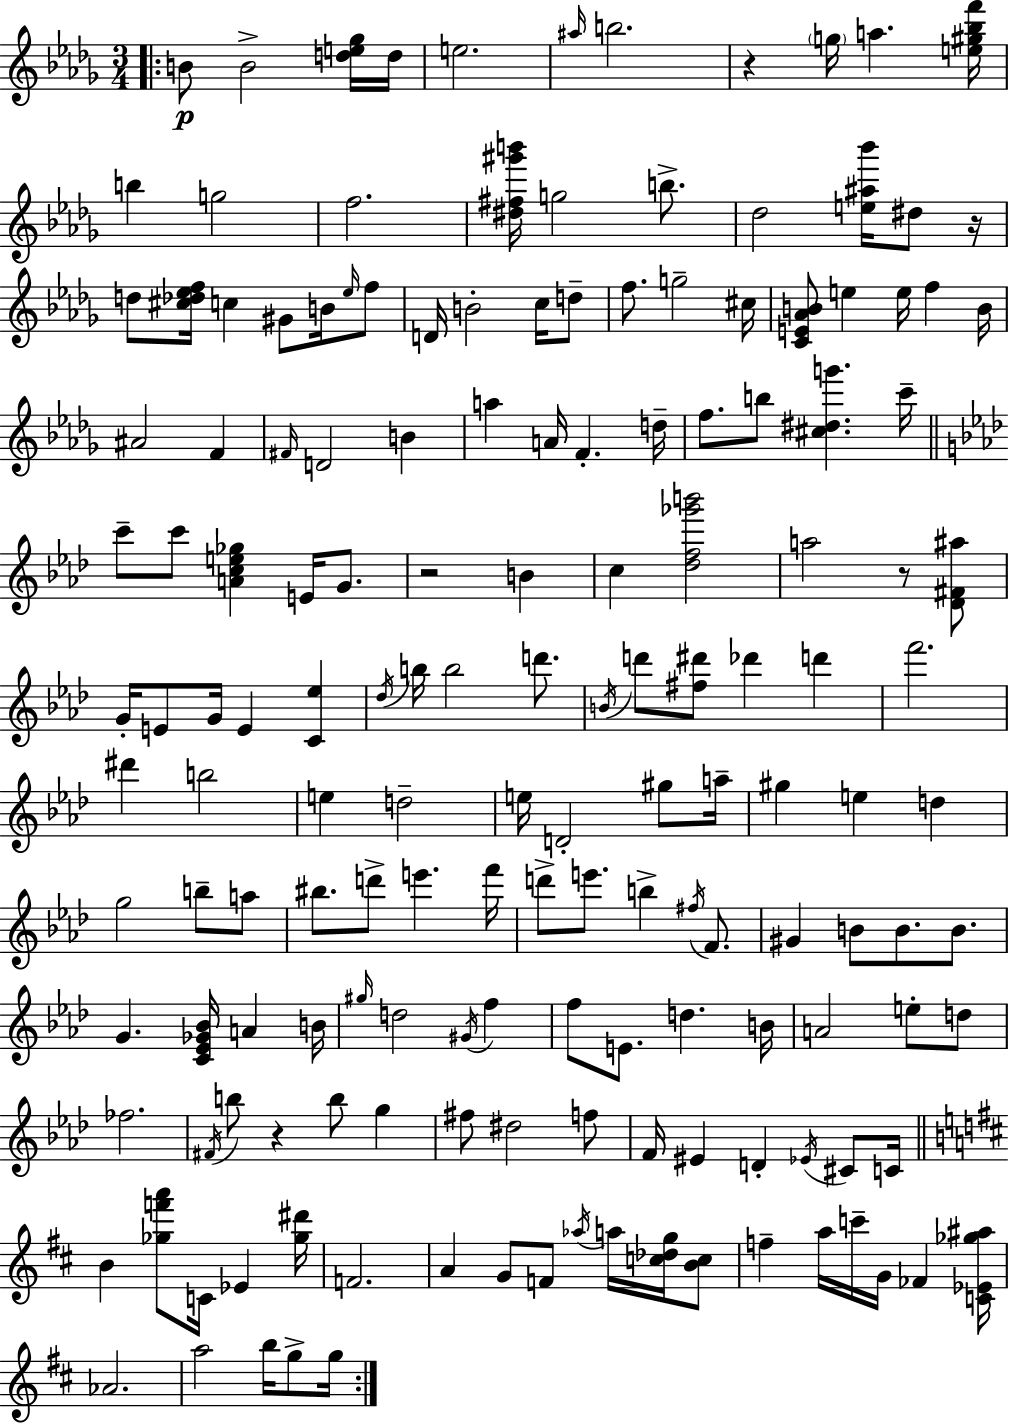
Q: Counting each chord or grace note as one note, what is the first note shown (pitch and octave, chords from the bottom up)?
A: B4